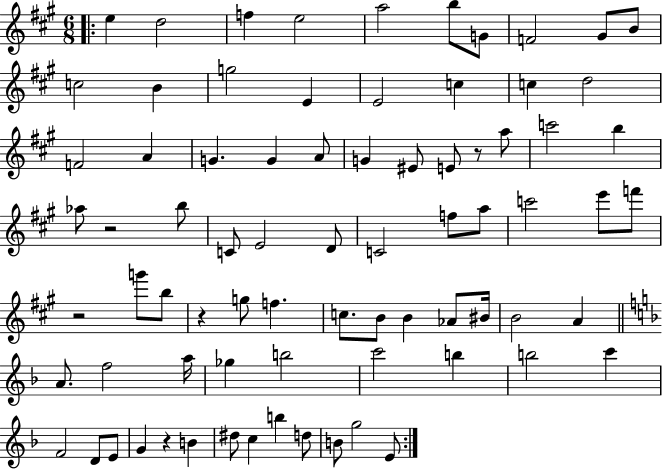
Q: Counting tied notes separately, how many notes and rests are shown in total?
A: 77